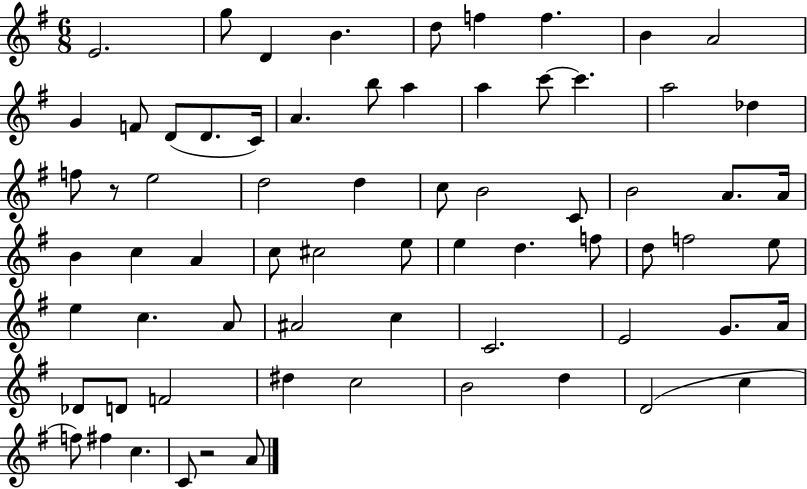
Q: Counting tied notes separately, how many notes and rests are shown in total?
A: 69